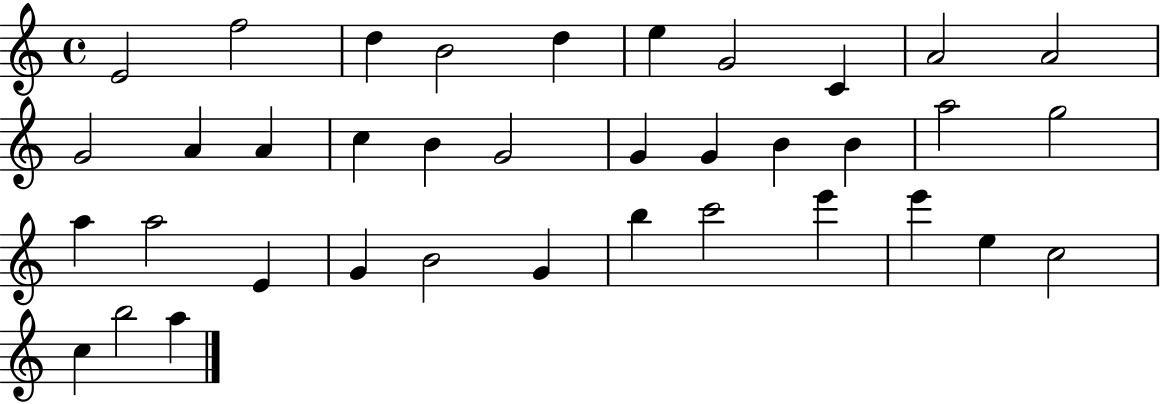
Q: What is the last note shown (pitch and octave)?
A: A5